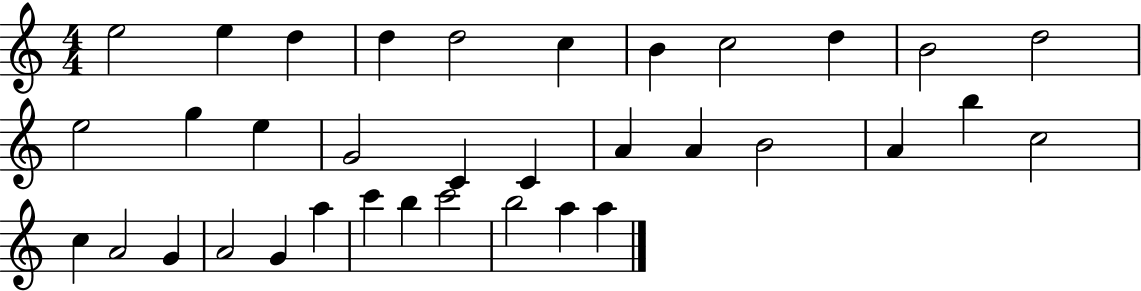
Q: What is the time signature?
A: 4/4